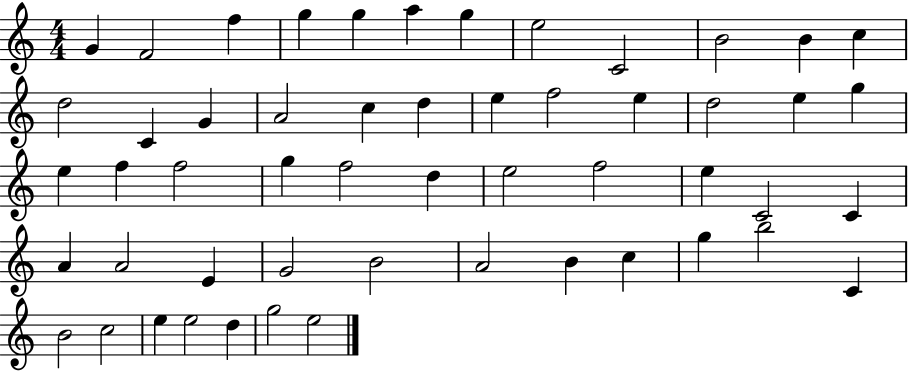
{
  \clef treble
  \numericTimeSignature
  \time 4/4
  \key c \major
  g'4 f'2 f''4 | g''4 g''4 a''4 g''4 | e''2 c'2 | b'2 b'4 c''4 | \break d''2 c'4 g'4 | a'2 c''4 d''4 | e''4 f''2 e''4 | d''2 e''4 g''4 | \break e''4 f''4 f''2 | g''4 f''2 d''4 | e''2 f''2 | e''4 c'2 c'4 | \break a'4 a'2 e'4 | g'2 b'2 | a'2 b'4 c''4 | g''4 b''2 c'4 | \break b'2 c''2 | e''4 e''2 d''4 | g''2 e''2 | \bar "|."
}